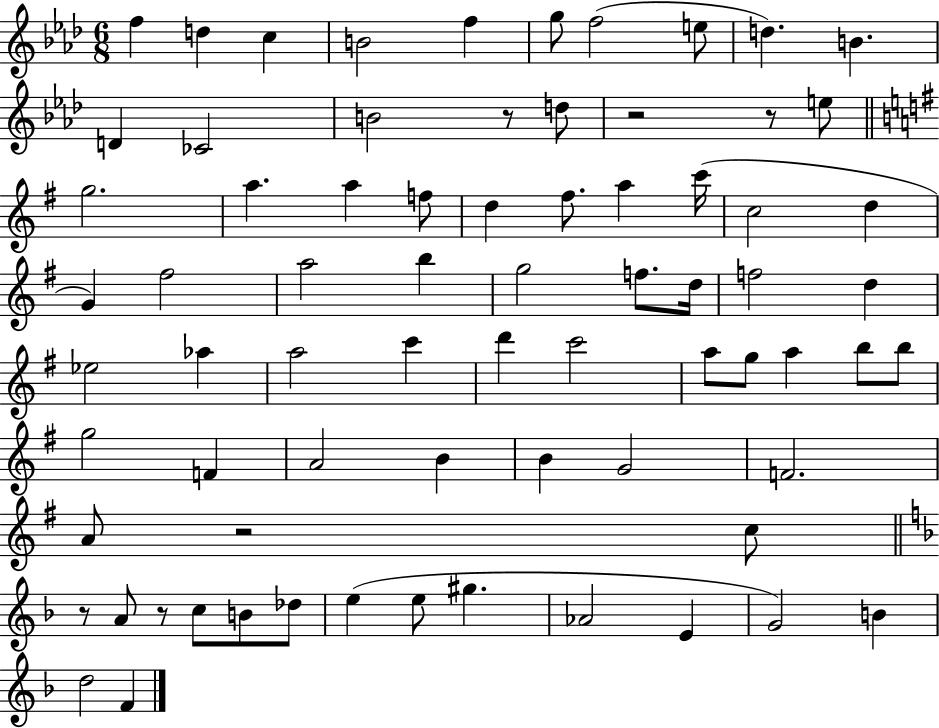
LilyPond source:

{
  \clef treble
  \numericTimeSignature
  \time 6/8
  \key aes \major
  f''4 d''4 c''4 | b'2 f''4 | g''8 f''2( e''8 | d''4.) b'4. | \break d'4 ces'2 | b'2 r8 d''8 | r2 r8 e''8 | \bar "||" \break \key g \major g''2. | a''4. a''4 f''8 | d''4 fis''8. a''4 c'''16( | c''2 d''4 | \break g'4) fis''2 | a''2 b''4 | g''2 f''8. d''16 | f''2 d''4 | \break ees''2 aes''4 | a''2 c'''4 | d'''4 c'''2 | a''8 g''8 a''4 b''8 b''8 | \break g''2 f'4 | a'2 b'4 | b'4 g'2 | f'2. | \break a'8 r2 c''8 | \bar "||" \break \key d \minor r8 a'8 r8 c''8 b'8 des''8 | e''4( e''8 gis''4. | aes'2 e'4 | g'2) b'4 | \break d''2 f'4 | \bar "|."
}